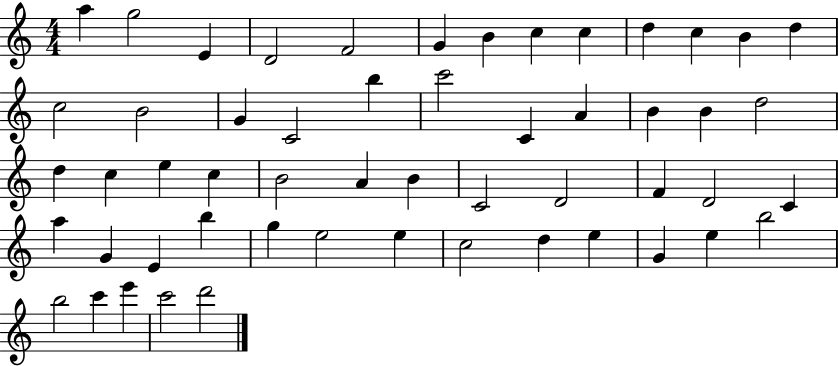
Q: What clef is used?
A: treble